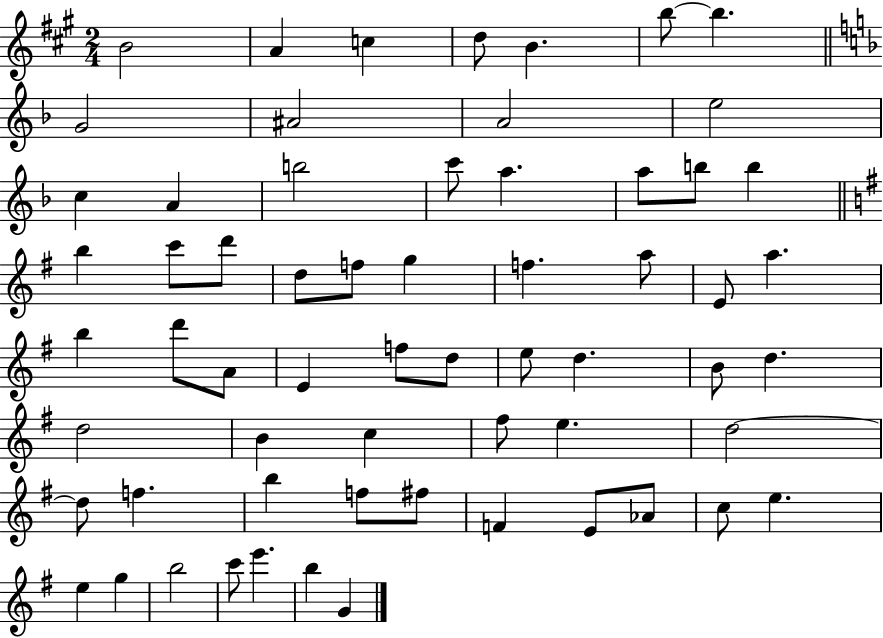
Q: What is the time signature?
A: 2/4